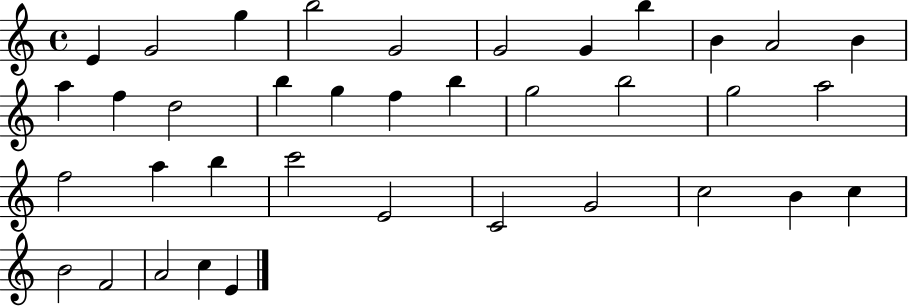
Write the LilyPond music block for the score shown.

{
  \clef treble
  \time 4/4
  \defaultTimeSignature
  \key c \major
  e'4 g'2 g''4 | b''2 g'2 | g'2 g'4 b''4 | b'4 a'2 b'4 | \break a''4 f''4 d''2 | b''4 g''4 f''4 b''4 | g''2 b''2 | g''2 a''2 | \break f''2 a''4 b''4 | c'''2 e'2 | c'2 g'2 | c''2 b'4 c''4 | \break b'2 f'2 | a'2 c''4 e'4 | \bar "|."
}